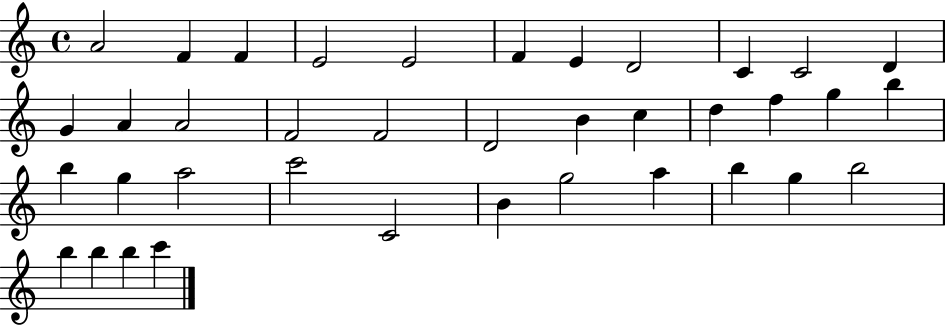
X:1
T:
M:C
L:1/8
K:C
A4 F2 F2 | E4 E4 | F2 E2 D4 | C2 C4 D2 |
G2 A2 A4 | F4 F4 | D4 B2 c2 | d2 f2 g2 b2 |
b2 g2 a4 | c'4 C4 | B2 g4 a2 | b2 g2 b4 |
b2 b2 b2 c'2 |]